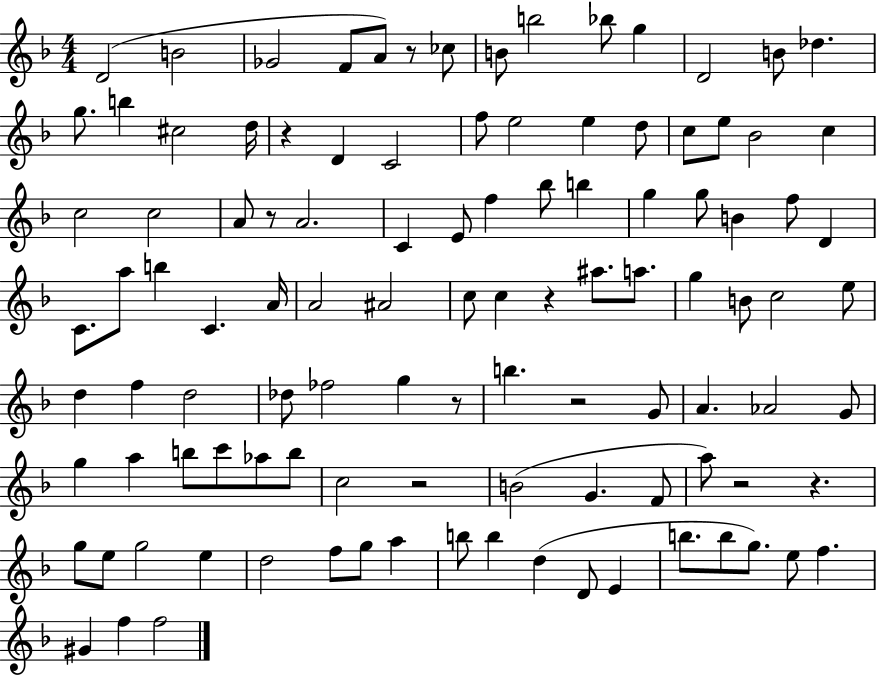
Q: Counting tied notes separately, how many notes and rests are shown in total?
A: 108